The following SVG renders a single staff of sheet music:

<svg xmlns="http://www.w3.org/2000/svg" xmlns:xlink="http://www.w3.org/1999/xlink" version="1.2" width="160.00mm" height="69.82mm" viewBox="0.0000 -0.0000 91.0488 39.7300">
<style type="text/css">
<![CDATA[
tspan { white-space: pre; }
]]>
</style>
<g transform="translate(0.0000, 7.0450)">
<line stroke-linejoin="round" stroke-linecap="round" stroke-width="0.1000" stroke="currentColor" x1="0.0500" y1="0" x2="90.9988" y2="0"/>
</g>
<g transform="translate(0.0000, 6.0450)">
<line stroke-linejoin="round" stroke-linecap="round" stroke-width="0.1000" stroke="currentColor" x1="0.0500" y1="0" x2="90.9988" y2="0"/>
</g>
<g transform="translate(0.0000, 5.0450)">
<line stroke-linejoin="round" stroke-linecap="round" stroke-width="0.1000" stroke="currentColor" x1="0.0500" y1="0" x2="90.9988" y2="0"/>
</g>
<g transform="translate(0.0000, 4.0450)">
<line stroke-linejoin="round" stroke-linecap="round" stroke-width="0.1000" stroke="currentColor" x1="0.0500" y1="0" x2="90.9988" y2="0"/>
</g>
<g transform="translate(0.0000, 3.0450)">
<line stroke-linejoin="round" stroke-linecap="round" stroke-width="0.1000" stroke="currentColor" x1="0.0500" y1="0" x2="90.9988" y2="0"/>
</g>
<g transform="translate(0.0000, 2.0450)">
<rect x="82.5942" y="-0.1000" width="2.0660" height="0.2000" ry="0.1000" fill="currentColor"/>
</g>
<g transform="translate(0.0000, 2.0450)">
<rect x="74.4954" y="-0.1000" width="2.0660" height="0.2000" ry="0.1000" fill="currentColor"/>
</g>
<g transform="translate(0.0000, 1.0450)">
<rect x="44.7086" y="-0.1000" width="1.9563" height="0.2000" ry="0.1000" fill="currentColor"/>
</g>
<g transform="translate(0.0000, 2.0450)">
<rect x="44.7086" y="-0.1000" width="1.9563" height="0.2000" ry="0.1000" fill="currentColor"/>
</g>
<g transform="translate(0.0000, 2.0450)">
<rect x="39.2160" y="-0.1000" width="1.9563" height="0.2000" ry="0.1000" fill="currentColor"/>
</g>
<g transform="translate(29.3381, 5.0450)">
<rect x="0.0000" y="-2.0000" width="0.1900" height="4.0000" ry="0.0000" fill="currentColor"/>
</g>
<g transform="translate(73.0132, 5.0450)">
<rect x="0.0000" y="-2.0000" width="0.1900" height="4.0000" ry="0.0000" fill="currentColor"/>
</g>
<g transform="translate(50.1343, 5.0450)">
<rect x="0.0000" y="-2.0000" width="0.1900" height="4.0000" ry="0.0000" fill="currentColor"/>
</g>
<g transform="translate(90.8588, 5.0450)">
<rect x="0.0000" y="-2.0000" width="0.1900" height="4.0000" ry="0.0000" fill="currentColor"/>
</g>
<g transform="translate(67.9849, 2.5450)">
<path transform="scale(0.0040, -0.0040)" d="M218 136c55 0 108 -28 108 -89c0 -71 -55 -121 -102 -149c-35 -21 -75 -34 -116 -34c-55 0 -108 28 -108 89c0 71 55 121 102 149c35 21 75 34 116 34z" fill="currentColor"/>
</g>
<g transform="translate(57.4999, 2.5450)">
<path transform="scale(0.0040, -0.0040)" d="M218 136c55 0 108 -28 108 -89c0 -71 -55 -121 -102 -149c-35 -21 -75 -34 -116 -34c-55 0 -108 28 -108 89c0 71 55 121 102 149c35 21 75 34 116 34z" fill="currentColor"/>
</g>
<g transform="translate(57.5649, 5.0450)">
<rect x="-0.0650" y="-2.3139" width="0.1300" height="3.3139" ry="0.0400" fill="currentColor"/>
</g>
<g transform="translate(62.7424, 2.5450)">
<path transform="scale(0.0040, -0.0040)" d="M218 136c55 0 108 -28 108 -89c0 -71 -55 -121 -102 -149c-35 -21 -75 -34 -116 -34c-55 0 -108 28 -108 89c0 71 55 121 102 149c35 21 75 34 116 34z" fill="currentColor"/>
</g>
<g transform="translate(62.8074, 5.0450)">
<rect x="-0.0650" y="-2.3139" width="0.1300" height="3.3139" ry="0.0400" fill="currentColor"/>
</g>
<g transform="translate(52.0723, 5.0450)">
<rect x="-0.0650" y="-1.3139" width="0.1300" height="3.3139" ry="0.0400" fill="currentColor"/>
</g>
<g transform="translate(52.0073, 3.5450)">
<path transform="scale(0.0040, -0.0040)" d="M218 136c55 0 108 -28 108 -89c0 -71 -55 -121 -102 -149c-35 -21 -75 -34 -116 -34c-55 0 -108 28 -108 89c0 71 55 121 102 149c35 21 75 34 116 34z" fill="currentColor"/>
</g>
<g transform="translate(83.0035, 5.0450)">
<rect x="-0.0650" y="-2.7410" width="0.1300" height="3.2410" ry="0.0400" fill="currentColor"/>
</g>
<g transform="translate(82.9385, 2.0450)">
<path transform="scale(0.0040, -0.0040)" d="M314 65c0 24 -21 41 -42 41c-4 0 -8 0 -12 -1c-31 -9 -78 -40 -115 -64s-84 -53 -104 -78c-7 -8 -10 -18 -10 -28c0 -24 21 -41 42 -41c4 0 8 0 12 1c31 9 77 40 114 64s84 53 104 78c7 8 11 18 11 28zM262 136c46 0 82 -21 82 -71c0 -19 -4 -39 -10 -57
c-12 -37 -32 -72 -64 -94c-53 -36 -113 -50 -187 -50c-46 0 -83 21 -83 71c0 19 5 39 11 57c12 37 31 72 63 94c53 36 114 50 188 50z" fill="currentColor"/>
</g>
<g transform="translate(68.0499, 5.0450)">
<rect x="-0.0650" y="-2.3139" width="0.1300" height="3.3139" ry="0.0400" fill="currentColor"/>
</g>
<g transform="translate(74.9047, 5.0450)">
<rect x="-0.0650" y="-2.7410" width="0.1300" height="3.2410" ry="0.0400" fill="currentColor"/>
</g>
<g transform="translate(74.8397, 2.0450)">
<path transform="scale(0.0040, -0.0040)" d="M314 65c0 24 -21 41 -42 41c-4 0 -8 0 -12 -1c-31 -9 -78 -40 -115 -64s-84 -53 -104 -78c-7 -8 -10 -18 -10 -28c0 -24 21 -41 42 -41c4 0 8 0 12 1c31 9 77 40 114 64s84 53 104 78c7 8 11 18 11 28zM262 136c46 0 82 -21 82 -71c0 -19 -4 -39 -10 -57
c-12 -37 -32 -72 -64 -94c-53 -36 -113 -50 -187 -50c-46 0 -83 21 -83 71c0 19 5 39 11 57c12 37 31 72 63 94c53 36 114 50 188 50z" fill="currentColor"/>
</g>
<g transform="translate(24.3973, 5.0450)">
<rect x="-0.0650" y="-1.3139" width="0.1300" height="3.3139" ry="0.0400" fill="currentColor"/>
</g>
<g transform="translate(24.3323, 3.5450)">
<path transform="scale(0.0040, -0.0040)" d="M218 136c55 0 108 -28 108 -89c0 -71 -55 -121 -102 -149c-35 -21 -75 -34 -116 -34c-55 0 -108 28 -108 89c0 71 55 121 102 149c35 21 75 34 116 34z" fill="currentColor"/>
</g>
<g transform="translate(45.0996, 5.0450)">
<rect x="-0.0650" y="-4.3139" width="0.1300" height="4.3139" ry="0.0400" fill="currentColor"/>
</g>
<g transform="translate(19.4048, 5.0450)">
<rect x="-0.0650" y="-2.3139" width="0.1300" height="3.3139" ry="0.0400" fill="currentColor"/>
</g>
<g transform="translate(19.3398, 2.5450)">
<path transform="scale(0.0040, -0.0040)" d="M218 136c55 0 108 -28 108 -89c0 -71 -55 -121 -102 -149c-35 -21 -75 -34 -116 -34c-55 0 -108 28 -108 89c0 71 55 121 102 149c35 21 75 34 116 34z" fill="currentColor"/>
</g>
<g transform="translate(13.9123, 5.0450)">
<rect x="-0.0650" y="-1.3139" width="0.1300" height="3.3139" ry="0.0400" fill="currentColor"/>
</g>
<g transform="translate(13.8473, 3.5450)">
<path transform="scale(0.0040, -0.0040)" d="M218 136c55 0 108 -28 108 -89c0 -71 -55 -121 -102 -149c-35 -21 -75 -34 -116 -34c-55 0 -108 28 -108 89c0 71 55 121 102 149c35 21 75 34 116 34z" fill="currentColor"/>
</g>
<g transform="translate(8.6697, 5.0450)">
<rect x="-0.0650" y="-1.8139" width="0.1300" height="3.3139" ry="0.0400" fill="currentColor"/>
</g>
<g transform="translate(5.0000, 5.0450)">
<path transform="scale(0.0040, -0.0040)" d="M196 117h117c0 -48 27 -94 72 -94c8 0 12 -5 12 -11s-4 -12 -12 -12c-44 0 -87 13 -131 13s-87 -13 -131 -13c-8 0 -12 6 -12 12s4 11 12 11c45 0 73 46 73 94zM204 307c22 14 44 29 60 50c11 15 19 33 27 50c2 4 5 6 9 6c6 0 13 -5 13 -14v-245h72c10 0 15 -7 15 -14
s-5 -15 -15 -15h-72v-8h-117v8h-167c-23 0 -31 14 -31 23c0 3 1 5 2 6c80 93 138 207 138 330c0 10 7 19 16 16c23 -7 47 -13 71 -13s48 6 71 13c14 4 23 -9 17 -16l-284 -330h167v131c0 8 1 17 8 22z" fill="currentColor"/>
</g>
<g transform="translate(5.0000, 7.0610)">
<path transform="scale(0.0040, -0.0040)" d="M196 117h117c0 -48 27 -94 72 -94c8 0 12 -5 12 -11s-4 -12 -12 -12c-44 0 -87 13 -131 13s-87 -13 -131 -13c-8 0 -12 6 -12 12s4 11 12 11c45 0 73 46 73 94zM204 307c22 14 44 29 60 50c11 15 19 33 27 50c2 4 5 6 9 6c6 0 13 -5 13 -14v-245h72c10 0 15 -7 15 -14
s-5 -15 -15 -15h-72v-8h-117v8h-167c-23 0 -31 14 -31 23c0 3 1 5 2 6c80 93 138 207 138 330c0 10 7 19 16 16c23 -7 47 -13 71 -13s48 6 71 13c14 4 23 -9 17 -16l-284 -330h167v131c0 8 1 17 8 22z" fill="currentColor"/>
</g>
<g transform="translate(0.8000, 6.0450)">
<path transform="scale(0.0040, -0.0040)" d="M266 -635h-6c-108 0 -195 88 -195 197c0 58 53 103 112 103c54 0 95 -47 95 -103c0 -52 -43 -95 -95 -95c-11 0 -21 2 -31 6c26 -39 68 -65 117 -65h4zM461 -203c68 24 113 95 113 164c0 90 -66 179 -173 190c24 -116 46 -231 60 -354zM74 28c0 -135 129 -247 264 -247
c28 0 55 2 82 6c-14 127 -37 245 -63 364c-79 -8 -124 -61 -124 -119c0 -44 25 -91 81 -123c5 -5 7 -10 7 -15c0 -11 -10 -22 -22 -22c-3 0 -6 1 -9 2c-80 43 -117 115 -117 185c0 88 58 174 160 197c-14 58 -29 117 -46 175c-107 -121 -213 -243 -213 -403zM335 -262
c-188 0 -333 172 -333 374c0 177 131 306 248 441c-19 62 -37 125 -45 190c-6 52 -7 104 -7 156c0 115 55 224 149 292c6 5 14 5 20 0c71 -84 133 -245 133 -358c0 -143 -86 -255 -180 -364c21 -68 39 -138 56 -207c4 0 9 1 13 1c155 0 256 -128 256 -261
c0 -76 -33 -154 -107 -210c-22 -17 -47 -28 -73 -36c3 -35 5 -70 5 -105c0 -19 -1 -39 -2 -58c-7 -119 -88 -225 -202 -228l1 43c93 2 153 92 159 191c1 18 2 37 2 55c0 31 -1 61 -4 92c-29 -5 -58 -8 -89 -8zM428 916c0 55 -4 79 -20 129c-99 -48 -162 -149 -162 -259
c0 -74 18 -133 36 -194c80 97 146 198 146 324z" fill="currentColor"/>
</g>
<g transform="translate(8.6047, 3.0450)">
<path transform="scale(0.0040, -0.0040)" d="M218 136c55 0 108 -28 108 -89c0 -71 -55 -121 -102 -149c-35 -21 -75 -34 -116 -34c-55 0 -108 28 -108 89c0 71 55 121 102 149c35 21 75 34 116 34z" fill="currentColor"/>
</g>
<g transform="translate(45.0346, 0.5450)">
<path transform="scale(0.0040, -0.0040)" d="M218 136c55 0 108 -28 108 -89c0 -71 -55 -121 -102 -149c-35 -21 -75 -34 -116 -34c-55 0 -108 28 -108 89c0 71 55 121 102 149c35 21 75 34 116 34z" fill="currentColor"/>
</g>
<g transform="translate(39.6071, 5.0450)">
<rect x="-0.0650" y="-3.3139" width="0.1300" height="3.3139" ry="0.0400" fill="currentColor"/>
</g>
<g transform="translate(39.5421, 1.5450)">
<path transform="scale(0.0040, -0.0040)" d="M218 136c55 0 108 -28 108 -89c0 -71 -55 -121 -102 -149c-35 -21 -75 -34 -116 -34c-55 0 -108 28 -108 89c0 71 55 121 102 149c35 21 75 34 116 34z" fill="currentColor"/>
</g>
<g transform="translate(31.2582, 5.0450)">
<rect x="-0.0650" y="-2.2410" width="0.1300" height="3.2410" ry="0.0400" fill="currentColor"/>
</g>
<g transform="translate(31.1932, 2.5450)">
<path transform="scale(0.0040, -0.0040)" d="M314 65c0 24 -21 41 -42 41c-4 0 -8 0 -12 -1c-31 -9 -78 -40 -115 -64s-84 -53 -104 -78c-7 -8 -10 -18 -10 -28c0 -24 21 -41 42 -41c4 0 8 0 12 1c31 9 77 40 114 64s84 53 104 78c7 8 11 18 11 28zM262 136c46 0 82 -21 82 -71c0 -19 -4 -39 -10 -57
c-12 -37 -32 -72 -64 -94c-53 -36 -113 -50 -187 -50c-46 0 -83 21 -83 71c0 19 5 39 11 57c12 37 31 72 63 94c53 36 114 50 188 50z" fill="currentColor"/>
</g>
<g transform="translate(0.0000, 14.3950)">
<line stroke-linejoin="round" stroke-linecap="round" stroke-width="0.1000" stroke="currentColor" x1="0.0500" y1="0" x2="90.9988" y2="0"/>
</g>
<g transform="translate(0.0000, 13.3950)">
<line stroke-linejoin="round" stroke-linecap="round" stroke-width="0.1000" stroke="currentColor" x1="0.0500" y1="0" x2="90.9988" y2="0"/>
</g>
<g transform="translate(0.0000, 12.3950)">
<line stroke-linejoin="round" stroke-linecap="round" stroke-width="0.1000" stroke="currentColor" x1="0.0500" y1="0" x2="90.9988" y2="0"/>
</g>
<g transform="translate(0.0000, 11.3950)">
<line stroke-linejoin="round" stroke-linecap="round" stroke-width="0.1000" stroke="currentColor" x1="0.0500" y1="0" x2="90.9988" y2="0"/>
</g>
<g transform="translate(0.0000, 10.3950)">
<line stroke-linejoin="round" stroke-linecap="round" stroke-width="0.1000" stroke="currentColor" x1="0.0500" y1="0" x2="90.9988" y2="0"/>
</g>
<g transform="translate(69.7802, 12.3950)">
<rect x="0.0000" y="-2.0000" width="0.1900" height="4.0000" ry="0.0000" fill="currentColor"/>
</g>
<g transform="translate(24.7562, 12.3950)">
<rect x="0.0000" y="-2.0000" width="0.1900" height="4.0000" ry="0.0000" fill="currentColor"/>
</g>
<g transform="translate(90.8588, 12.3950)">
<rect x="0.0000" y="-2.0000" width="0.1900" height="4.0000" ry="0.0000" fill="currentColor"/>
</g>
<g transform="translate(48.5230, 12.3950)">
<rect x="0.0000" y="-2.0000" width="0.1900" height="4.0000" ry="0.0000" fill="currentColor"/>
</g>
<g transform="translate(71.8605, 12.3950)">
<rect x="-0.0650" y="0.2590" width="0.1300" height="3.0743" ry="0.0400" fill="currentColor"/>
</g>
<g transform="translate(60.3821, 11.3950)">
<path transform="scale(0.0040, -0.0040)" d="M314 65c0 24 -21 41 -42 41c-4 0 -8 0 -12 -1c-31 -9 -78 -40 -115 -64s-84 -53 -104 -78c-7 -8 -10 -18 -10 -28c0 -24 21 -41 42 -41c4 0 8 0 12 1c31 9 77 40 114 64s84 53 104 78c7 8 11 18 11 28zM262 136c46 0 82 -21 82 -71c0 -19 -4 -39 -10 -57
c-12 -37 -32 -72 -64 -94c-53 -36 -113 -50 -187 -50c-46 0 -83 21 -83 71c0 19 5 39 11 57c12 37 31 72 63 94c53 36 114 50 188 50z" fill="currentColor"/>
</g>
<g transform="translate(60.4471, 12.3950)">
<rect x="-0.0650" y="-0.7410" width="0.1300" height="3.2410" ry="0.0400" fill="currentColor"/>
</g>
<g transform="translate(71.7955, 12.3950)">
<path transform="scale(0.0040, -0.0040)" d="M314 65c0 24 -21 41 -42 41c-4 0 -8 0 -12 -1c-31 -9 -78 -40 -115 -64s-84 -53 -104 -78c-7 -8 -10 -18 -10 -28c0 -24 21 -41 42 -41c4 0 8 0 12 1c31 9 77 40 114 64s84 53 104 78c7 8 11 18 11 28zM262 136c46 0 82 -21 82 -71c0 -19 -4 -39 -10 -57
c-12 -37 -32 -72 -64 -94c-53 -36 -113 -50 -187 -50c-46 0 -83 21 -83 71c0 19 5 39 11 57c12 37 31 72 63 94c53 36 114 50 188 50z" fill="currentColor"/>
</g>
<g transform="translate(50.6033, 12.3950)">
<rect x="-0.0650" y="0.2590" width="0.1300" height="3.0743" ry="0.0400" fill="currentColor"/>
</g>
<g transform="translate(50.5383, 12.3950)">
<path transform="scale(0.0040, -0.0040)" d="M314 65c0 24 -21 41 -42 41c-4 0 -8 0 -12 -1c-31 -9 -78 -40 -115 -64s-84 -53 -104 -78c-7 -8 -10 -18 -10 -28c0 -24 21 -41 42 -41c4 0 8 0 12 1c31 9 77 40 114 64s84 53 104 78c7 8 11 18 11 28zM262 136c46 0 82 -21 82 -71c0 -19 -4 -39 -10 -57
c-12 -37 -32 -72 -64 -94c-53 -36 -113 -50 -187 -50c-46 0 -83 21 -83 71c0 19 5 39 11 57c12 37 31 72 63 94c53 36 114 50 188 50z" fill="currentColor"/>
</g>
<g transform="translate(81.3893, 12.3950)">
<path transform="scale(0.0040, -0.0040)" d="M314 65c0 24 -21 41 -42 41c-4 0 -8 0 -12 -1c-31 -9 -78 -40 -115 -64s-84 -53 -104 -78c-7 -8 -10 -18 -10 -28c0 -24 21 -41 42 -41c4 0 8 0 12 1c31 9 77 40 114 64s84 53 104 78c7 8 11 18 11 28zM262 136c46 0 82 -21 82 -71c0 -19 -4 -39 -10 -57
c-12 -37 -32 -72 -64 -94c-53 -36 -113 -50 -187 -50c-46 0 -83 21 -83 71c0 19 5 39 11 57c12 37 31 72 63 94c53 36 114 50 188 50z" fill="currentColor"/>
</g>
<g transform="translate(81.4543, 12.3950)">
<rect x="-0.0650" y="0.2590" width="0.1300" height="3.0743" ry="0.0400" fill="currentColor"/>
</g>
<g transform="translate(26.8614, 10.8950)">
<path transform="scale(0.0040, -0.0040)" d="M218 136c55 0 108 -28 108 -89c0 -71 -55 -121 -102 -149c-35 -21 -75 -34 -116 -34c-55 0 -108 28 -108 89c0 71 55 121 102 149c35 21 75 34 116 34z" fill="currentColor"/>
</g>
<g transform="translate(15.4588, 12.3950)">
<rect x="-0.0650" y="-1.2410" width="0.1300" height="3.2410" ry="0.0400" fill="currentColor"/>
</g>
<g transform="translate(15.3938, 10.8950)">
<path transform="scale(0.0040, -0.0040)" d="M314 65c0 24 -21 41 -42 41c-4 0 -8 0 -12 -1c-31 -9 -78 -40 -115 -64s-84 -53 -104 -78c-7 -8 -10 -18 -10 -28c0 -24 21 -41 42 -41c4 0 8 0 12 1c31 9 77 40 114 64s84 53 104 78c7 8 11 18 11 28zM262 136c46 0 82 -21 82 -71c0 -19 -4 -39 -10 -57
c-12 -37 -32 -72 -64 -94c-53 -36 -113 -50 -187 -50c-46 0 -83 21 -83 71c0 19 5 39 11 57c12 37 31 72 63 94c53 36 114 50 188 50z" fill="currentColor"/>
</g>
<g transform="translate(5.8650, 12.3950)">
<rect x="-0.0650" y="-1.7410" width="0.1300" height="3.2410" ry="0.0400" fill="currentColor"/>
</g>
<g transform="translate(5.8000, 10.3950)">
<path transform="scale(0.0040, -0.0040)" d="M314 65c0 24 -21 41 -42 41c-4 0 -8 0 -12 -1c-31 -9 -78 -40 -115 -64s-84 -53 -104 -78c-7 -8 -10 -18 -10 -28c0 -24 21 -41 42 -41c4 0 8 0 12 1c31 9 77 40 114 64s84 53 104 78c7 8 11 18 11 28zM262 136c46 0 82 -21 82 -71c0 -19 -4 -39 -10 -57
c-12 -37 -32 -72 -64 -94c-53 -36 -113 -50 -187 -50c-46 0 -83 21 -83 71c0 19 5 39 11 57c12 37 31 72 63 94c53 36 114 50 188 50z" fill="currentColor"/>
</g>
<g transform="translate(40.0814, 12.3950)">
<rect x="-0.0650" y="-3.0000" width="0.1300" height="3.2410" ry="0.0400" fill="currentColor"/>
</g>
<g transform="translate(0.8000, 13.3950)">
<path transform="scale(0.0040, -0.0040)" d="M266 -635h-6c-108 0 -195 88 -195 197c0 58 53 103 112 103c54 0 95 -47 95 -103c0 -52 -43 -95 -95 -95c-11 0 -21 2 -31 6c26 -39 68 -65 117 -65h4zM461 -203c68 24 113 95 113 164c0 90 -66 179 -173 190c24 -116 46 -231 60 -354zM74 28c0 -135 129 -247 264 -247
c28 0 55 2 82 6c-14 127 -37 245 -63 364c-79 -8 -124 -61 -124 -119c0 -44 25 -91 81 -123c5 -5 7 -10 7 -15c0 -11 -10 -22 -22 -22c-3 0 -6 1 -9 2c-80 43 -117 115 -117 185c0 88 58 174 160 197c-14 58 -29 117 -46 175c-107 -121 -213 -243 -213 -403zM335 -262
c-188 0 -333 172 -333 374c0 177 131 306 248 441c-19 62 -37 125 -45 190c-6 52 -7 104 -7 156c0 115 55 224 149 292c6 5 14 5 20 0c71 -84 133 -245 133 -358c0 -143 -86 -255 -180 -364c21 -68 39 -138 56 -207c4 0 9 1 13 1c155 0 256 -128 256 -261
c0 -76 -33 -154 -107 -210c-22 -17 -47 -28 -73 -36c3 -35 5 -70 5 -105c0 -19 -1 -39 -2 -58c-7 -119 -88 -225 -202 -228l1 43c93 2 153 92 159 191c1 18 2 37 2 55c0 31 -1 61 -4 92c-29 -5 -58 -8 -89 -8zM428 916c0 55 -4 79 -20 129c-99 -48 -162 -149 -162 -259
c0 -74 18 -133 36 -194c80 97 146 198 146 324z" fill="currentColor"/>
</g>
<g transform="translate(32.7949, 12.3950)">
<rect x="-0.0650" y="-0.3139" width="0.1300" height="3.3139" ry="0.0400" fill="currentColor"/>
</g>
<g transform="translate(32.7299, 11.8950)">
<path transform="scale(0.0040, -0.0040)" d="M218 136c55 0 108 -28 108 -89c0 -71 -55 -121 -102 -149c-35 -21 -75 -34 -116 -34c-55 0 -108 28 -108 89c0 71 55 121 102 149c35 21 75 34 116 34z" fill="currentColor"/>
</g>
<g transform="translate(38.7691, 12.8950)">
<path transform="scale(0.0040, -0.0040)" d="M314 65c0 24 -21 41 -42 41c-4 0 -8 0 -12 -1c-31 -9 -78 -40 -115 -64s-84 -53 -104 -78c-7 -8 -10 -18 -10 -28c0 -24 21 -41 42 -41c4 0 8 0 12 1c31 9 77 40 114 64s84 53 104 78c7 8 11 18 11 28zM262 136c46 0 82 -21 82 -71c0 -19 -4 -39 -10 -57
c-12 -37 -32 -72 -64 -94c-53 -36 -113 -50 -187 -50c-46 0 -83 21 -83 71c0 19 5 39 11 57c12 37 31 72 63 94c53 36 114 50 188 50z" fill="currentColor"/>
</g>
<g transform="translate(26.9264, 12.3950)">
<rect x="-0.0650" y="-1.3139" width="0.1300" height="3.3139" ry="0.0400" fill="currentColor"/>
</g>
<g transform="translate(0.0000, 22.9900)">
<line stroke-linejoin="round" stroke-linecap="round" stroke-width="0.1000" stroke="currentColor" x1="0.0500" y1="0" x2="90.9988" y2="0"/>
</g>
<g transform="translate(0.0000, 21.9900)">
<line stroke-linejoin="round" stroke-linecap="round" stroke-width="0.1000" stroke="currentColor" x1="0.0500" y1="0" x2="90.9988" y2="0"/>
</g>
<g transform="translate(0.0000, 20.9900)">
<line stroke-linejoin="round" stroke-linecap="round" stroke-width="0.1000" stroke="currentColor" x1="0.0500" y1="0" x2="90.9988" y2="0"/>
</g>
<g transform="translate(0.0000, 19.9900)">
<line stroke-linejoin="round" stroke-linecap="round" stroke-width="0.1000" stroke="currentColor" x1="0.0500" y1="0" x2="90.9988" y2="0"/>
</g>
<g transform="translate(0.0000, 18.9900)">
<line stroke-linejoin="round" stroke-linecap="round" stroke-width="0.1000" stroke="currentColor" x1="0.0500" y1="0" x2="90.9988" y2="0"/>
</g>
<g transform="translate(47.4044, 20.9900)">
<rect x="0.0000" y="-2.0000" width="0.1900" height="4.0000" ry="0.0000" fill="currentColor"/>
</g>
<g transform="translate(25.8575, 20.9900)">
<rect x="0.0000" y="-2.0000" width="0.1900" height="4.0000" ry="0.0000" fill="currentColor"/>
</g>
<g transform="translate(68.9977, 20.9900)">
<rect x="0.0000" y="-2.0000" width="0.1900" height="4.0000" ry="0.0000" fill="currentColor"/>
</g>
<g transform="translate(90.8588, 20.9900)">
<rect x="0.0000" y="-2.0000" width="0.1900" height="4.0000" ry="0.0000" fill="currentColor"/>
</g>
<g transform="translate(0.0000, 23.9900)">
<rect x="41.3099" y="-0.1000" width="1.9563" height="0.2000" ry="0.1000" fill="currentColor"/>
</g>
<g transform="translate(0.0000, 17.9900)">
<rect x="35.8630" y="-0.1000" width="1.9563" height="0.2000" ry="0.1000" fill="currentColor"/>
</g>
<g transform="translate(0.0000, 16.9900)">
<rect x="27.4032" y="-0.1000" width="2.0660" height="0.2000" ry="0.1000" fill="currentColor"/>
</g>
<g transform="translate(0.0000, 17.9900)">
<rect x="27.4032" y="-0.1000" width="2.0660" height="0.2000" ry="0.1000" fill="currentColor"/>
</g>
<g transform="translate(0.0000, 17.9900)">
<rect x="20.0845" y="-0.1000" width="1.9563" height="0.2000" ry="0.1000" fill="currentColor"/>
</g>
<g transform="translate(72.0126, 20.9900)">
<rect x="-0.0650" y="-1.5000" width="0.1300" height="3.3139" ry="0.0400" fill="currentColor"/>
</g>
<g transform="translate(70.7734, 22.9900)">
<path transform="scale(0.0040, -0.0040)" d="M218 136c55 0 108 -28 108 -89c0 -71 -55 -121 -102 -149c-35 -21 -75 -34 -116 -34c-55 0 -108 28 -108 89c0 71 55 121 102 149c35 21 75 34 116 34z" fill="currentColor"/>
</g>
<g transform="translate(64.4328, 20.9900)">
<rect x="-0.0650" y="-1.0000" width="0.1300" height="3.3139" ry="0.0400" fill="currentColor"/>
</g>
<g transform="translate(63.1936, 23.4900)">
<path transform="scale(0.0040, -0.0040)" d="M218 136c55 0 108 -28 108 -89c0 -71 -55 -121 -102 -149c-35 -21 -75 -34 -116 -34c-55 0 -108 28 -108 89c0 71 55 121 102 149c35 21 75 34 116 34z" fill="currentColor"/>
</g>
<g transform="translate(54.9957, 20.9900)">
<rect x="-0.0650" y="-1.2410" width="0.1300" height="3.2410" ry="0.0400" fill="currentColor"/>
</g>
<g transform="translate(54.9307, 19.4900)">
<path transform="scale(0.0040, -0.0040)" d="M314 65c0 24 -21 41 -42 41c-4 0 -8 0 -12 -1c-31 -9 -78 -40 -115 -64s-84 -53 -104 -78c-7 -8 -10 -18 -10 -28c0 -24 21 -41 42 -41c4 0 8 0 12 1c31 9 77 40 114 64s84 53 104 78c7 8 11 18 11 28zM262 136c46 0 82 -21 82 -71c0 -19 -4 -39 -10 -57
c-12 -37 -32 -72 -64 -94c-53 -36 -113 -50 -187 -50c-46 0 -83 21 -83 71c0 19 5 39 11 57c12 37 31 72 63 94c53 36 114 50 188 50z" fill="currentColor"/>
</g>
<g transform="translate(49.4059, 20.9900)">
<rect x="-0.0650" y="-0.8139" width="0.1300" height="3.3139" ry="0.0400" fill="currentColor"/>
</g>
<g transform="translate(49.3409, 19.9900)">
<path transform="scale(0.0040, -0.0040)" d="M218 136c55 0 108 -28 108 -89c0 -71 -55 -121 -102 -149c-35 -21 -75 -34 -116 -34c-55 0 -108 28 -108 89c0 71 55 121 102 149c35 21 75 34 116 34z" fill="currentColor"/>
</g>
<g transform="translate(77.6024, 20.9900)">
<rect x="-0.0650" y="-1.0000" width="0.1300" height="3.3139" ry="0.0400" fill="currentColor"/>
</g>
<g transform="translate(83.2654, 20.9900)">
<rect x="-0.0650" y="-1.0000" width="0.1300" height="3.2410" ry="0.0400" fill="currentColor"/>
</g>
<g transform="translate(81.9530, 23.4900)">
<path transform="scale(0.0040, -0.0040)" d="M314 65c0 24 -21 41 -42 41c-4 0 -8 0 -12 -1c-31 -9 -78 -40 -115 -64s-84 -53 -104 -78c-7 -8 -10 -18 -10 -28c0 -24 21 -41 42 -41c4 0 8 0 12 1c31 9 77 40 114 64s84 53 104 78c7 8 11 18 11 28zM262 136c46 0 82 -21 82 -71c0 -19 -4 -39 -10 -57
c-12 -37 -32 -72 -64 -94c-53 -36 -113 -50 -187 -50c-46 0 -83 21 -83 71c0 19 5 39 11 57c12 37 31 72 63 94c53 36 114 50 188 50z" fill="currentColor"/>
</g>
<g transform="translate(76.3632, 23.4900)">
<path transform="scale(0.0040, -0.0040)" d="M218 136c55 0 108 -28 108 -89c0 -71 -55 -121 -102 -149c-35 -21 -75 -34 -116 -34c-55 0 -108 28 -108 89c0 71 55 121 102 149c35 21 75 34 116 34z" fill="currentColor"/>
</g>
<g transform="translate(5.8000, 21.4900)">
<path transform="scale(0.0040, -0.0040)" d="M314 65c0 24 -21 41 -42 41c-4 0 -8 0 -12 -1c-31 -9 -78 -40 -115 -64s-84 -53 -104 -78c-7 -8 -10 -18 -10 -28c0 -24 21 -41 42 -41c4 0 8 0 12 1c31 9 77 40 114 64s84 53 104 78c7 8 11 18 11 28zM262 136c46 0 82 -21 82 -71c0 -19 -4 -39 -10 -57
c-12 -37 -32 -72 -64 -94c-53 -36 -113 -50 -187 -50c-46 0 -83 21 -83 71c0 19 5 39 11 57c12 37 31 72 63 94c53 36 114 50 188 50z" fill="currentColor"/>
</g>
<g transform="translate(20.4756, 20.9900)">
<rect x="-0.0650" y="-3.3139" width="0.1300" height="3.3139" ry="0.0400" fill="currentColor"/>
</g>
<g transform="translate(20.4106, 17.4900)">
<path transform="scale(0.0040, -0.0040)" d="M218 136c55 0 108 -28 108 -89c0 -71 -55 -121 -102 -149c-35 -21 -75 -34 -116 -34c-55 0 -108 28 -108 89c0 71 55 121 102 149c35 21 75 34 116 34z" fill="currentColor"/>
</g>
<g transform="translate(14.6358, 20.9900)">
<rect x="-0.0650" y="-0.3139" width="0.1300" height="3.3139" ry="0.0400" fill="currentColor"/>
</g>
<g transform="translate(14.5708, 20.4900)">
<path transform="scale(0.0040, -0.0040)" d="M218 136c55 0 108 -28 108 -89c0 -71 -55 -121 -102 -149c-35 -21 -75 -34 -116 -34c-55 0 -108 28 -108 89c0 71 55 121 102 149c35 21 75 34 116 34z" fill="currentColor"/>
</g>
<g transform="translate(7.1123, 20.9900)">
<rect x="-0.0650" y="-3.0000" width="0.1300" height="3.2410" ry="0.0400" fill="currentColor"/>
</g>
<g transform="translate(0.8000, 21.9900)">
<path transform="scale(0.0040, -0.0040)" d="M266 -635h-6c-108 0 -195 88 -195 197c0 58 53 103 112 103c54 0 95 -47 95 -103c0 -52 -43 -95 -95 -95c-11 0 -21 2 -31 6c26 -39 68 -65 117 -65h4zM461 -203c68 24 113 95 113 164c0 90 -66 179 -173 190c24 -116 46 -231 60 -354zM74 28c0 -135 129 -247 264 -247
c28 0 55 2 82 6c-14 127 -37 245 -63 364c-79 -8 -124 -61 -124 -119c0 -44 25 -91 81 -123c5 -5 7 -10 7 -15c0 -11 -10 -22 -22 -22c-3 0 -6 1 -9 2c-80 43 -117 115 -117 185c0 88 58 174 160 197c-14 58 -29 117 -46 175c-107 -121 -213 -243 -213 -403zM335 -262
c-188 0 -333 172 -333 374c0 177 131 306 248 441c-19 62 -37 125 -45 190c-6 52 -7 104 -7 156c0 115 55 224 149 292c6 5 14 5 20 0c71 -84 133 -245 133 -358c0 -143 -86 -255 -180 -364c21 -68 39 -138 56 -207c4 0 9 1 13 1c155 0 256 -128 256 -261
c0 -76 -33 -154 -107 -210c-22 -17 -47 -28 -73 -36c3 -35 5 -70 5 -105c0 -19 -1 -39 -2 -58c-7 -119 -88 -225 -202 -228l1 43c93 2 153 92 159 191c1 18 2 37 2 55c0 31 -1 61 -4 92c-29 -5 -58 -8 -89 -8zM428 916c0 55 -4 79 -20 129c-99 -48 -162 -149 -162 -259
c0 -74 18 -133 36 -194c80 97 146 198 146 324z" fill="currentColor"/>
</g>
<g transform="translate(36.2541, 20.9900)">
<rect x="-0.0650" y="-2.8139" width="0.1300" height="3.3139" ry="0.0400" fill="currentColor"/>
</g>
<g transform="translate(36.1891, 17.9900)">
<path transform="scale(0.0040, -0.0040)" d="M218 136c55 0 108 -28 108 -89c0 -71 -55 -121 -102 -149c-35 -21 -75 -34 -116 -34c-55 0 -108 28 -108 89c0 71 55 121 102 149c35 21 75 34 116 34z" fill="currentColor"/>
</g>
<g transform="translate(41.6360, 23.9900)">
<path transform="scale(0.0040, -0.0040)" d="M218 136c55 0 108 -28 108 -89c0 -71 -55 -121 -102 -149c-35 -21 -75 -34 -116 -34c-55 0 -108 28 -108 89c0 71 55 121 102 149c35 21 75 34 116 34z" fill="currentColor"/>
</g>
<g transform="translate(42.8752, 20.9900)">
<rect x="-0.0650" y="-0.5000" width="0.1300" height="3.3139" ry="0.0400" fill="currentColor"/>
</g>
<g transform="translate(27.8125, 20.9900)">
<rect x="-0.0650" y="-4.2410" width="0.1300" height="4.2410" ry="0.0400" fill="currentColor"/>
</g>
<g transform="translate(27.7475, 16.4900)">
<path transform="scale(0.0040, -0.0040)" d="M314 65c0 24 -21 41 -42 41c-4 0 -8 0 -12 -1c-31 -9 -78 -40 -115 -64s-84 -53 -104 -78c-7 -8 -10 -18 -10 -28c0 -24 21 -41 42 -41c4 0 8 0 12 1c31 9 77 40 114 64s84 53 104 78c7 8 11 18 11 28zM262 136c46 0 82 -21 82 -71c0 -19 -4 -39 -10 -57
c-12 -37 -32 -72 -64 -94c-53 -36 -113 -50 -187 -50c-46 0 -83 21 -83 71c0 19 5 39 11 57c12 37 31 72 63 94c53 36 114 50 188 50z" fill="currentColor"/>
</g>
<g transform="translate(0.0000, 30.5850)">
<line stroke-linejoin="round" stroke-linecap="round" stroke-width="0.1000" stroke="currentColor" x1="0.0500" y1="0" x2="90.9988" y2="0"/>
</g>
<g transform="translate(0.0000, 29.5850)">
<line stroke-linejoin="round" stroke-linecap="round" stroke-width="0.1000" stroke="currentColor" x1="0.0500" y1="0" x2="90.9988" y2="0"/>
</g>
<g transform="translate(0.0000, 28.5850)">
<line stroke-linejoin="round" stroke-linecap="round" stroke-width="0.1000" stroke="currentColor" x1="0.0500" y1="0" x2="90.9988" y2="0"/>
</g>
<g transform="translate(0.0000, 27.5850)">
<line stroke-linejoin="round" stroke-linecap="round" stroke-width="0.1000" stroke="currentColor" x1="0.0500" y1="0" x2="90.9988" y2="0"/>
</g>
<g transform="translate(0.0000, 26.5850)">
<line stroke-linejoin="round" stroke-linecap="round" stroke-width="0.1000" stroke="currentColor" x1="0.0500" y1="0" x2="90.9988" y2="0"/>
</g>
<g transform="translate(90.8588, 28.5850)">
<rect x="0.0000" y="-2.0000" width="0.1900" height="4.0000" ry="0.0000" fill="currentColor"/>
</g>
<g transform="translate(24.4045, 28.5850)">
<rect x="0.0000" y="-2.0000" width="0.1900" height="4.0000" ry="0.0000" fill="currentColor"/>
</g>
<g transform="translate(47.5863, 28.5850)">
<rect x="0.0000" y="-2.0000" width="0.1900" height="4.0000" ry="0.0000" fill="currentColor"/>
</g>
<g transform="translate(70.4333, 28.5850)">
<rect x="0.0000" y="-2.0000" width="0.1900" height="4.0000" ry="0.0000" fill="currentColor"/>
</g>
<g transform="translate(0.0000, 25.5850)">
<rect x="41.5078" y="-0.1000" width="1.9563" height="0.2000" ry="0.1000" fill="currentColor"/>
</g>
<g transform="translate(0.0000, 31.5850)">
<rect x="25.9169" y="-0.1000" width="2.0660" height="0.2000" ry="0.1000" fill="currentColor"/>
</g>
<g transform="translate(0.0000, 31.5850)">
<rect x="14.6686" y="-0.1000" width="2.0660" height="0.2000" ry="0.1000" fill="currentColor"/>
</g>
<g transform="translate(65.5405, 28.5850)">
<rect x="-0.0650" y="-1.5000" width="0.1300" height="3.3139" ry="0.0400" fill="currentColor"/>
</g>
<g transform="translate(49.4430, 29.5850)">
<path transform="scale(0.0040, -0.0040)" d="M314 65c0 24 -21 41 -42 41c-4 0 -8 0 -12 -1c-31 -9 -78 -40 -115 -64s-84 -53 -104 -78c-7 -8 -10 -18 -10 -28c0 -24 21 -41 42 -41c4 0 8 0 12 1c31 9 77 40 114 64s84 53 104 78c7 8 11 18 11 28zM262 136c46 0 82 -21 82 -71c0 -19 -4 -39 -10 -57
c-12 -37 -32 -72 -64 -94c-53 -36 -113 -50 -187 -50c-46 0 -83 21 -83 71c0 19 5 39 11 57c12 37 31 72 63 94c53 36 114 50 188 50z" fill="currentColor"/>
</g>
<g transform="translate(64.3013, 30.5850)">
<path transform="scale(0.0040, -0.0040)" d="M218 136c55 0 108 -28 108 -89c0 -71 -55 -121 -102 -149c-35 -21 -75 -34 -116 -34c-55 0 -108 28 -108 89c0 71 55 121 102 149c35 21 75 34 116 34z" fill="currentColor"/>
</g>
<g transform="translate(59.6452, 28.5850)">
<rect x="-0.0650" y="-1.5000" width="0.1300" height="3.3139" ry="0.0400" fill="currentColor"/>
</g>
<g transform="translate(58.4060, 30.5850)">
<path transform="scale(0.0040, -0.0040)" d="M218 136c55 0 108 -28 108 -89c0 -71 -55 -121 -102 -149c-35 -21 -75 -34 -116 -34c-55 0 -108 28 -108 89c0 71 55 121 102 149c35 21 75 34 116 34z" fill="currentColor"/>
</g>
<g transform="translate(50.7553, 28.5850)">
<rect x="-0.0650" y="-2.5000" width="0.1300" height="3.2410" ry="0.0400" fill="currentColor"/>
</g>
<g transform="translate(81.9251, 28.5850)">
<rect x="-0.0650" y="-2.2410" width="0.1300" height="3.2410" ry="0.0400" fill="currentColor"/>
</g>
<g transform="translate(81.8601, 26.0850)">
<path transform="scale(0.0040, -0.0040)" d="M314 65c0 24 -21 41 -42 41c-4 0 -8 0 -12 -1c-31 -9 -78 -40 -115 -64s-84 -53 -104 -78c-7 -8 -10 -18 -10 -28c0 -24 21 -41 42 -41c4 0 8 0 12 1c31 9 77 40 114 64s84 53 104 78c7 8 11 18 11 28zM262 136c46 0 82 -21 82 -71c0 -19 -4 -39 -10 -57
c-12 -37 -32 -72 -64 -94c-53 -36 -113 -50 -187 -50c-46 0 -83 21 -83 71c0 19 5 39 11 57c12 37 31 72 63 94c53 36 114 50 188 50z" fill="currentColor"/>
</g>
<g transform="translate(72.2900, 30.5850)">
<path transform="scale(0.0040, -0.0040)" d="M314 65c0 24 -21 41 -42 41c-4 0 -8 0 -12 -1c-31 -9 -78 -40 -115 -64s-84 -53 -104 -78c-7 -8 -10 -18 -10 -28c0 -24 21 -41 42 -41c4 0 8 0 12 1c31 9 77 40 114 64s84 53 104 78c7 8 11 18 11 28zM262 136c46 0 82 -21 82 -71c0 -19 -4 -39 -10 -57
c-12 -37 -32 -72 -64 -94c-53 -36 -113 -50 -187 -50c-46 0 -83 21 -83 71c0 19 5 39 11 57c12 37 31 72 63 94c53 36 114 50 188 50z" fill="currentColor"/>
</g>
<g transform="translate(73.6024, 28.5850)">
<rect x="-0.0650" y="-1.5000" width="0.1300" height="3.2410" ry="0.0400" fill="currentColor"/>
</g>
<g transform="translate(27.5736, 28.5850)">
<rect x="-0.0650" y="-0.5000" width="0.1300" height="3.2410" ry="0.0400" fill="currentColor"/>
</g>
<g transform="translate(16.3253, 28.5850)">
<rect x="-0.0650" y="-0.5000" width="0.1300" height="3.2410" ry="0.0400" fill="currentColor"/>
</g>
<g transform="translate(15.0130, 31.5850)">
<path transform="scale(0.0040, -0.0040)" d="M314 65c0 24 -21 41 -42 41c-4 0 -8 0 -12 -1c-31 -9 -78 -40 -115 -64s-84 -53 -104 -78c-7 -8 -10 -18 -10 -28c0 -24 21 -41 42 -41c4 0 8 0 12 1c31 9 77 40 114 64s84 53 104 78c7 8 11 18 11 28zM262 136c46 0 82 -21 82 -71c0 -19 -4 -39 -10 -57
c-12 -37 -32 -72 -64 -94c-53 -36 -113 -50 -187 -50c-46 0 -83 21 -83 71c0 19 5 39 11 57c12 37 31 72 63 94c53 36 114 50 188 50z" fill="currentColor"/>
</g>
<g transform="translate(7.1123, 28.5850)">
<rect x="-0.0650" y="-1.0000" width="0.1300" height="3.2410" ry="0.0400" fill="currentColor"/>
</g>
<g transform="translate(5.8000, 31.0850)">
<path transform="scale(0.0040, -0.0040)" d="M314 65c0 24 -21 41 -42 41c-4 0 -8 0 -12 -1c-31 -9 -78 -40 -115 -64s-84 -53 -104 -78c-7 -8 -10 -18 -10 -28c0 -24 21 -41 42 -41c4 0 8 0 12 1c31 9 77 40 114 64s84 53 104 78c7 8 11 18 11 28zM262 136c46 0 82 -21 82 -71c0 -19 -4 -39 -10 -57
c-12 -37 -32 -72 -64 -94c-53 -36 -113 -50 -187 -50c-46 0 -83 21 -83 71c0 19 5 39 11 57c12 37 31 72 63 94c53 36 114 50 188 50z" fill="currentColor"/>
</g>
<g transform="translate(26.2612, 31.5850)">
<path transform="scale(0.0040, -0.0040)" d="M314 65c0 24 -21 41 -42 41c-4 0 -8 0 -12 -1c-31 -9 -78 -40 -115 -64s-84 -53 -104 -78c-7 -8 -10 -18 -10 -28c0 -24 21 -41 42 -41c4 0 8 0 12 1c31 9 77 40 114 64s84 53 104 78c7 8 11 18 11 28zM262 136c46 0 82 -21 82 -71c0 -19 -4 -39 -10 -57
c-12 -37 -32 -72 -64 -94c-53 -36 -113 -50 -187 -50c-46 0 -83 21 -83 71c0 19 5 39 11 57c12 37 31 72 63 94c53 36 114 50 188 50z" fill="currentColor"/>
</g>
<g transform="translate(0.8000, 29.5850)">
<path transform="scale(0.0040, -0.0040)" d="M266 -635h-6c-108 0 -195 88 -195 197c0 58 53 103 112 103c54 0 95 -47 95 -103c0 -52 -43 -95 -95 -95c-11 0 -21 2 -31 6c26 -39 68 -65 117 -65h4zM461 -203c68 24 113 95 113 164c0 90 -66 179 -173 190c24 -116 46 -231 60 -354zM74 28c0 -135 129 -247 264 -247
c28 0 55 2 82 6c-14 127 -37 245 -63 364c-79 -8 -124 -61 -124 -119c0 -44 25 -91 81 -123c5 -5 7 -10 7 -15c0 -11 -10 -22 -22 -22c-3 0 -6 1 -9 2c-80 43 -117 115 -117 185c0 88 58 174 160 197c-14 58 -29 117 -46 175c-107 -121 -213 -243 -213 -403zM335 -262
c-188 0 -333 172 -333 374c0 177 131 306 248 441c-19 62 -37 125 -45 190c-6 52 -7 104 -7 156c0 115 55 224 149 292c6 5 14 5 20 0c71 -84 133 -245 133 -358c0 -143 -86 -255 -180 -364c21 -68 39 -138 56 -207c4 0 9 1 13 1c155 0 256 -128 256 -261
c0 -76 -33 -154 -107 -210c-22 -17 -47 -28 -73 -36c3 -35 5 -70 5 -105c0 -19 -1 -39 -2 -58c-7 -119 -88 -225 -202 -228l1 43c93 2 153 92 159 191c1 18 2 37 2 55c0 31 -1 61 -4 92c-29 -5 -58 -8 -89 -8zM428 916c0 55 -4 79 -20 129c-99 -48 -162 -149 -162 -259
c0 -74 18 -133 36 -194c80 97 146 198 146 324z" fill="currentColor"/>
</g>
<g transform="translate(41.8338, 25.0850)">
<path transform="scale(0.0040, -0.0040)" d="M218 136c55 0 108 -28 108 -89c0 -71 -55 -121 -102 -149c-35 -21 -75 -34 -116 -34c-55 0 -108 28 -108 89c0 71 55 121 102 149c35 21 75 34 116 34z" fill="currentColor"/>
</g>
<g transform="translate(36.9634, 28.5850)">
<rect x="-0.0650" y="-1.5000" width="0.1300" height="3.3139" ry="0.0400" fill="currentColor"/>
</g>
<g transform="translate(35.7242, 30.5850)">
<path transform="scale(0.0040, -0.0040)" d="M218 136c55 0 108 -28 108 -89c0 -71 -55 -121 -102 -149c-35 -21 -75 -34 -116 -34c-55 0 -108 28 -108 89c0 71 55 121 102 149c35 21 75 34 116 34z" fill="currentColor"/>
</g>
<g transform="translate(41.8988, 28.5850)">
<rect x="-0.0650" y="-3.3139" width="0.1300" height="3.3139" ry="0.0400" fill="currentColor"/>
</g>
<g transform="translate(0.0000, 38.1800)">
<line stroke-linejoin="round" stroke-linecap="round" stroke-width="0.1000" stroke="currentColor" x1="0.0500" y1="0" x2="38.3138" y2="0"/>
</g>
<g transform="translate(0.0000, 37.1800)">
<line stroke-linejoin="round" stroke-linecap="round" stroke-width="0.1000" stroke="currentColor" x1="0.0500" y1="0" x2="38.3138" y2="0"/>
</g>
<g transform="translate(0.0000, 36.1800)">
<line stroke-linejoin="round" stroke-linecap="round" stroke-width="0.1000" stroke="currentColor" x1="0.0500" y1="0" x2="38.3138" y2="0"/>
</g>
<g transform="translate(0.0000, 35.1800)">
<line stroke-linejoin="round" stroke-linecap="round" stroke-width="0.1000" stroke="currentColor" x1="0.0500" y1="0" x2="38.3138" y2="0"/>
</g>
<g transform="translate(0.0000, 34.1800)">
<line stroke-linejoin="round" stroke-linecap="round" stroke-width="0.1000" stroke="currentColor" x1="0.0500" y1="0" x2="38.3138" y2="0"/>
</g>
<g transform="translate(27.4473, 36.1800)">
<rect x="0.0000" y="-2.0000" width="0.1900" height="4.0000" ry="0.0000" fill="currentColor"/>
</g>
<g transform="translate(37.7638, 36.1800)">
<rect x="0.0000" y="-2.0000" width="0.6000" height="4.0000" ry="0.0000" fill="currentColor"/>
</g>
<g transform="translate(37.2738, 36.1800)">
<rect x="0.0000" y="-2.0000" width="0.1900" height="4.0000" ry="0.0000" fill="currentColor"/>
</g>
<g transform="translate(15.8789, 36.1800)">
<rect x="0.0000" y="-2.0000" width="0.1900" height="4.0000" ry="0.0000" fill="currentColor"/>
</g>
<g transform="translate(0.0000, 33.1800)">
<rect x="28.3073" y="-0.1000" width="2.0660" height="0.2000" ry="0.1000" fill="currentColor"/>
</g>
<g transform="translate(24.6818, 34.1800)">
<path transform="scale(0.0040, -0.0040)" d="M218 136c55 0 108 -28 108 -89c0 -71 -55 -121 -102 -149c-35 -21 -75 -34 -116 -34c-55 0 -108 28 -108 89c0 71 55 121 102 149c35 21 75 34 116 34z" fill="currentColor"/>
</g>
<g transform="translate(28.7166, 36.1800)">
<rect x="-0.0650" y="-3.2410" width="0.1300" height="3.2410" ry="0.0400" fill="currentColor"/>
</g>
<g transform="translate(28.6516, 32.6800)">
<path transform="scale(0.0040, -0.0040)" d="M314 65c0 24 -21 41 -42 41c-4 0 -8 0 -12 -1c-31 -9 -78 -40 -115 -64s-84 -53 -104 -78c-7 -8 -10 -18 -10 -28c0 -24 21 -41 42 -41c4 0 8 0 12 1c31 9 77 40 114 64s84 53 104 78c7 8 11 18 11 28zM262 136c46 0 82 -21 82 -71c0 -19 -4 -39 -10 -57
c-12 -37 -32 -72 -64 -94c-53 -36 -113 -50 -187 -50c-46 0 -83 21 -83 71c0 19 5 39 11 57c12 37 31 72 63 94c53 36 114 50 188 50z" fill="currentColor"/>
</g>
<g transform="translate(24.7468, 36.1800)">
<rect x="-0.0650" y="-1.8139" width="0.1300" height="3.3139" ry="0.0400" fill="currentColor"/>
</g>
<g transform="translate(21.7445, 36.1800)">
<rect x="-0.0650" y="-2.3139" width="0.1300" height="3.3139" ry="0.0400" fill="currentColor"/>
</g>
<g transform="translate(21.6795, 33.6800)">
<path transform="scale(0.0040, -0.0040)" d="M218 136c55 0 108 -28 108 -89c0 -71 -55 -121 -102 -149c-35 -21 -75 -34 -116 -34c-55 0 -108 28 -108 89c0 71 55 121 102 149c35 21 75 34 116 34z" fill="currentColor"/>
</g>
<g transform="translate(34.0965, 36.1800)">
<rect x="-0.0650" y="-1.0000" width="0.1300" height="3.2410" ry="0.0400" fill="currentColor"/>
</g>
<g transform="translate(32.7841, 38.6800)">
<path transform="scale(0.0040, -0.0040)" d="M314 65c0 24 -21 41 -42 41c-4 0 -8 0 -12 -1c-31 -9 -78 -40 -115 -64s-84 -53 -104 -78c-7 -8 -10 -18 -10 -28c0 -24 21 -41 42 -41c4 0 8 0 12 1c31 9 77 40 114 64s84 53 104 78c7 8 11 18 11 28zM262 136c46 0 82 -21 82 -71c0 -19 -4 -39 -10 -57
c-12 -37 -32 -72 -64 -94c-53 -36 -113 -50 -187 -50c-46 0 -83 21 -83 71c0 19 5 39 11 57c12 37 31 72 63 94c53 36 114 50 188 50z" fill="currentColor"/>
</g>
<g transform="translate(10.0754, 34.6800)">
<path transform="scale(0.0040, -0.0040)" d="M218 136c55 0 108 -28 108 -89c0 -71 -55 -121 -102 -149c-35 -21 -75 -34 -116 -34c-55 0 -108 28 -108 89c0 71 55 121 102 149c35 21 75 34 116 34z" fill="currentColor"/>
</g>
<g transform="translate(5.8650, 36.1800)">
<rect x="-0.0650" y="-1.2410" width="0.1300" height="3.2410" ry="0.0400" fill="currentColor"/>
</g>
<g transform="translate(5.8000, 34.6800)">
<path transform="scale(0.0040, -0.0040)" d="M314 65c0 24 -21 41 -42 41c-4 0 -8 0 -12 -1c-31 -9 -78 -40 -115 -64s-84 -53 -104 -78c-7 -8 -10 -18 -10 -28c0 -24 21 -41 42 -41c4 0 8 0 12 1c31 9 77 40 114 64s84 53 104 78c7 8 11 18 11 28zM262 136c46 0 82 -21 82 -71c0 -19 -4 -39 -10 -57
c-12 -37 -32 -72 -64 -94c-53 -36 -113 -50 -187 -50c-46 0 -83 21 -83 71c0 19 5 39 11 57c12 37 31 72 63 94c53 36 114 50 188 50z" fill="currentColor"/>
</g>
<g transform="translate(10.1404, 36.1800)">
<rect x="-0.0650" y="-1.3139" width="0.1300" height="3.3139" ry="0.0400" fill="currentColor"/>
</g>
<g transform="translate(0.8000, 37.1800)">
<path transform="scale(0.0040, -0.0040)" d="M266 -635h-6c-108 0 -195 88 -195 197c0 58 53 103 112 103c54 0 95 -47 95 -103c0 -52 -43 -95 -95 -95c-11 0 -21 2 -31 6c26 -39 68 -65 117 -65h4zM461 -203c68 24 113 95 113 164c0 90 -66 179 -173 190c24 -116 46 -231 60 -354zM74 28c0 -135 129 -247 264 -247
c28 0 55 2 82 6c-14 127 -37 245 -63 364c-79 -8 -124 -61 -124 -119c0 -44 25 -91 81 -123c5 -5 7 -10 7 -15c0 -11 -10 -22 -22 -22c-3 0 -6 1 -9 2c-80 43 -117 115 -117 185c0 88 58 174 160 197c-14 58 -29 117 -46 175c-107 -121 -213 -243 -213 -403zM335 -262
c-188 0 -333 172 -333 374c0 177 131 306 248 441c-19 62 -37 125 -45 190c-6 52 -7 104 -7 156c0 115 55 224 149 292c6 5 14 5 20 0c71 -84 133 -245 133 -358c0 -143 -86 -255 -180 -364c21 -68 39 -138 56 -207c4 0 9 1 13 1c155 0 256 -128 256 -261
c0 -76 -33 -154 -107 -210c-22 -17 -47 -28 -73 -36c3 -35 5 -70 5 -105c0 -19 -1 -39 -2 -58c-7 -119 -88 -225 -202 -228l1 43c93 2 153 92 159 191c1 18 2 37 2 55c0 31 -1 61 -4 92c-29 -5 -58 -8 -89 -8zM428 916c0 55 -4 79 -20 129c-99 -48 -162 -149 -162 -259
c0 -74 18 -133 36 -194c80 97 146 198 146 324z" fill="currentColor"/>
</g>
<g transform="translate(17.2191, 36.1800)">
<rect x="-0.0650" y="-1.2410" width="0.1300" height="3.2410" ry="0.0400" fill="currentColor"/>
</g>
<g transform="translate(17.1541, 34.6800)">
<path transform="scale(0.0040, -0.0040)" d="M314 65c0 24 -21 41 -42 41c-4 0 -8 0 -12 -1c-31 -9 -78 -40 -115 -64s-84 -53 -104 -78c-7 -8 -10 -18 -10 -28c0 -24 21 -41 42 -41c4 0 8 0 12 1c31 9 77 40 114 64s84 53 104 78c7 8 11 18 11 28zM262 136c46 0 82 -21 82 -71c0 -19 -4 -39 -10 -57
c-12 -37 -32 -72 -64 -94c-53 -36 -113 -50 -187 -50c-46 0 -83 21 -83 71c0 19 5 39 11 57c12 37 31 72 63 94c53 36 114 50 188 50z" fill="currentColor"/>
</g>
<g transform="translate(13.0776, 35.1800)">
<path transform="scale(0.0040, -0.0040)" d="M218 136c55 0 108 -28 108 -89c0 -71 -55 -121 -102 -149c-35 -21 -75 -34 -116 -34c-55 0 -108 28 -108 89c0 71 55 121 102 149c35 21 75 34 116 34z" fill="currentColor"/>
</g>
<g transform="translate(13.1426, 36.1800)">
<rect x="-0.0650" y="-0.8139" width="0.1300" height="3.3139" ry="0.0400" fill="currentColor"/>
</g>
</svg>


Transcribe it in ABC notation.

X:1
T:
M:4/4
L:1/8
K:C
f2 e2 g2 e2 | g4 b2 d'2 | e2 g2 g2 g2 | a4 a4 |
f4 e4 | e2 c2 A4 | B4 d4 | B4 B4 |
A4 c2 b2 | d'4 a2 C2 | d2 e4 D2 | E2 D2 D4 |
D4 C4 | C4 E2 b2 | G4 E2 E2 | E4 g4 |
e4 e2 d2 | e4 g2 f2 | b4 D4 |]